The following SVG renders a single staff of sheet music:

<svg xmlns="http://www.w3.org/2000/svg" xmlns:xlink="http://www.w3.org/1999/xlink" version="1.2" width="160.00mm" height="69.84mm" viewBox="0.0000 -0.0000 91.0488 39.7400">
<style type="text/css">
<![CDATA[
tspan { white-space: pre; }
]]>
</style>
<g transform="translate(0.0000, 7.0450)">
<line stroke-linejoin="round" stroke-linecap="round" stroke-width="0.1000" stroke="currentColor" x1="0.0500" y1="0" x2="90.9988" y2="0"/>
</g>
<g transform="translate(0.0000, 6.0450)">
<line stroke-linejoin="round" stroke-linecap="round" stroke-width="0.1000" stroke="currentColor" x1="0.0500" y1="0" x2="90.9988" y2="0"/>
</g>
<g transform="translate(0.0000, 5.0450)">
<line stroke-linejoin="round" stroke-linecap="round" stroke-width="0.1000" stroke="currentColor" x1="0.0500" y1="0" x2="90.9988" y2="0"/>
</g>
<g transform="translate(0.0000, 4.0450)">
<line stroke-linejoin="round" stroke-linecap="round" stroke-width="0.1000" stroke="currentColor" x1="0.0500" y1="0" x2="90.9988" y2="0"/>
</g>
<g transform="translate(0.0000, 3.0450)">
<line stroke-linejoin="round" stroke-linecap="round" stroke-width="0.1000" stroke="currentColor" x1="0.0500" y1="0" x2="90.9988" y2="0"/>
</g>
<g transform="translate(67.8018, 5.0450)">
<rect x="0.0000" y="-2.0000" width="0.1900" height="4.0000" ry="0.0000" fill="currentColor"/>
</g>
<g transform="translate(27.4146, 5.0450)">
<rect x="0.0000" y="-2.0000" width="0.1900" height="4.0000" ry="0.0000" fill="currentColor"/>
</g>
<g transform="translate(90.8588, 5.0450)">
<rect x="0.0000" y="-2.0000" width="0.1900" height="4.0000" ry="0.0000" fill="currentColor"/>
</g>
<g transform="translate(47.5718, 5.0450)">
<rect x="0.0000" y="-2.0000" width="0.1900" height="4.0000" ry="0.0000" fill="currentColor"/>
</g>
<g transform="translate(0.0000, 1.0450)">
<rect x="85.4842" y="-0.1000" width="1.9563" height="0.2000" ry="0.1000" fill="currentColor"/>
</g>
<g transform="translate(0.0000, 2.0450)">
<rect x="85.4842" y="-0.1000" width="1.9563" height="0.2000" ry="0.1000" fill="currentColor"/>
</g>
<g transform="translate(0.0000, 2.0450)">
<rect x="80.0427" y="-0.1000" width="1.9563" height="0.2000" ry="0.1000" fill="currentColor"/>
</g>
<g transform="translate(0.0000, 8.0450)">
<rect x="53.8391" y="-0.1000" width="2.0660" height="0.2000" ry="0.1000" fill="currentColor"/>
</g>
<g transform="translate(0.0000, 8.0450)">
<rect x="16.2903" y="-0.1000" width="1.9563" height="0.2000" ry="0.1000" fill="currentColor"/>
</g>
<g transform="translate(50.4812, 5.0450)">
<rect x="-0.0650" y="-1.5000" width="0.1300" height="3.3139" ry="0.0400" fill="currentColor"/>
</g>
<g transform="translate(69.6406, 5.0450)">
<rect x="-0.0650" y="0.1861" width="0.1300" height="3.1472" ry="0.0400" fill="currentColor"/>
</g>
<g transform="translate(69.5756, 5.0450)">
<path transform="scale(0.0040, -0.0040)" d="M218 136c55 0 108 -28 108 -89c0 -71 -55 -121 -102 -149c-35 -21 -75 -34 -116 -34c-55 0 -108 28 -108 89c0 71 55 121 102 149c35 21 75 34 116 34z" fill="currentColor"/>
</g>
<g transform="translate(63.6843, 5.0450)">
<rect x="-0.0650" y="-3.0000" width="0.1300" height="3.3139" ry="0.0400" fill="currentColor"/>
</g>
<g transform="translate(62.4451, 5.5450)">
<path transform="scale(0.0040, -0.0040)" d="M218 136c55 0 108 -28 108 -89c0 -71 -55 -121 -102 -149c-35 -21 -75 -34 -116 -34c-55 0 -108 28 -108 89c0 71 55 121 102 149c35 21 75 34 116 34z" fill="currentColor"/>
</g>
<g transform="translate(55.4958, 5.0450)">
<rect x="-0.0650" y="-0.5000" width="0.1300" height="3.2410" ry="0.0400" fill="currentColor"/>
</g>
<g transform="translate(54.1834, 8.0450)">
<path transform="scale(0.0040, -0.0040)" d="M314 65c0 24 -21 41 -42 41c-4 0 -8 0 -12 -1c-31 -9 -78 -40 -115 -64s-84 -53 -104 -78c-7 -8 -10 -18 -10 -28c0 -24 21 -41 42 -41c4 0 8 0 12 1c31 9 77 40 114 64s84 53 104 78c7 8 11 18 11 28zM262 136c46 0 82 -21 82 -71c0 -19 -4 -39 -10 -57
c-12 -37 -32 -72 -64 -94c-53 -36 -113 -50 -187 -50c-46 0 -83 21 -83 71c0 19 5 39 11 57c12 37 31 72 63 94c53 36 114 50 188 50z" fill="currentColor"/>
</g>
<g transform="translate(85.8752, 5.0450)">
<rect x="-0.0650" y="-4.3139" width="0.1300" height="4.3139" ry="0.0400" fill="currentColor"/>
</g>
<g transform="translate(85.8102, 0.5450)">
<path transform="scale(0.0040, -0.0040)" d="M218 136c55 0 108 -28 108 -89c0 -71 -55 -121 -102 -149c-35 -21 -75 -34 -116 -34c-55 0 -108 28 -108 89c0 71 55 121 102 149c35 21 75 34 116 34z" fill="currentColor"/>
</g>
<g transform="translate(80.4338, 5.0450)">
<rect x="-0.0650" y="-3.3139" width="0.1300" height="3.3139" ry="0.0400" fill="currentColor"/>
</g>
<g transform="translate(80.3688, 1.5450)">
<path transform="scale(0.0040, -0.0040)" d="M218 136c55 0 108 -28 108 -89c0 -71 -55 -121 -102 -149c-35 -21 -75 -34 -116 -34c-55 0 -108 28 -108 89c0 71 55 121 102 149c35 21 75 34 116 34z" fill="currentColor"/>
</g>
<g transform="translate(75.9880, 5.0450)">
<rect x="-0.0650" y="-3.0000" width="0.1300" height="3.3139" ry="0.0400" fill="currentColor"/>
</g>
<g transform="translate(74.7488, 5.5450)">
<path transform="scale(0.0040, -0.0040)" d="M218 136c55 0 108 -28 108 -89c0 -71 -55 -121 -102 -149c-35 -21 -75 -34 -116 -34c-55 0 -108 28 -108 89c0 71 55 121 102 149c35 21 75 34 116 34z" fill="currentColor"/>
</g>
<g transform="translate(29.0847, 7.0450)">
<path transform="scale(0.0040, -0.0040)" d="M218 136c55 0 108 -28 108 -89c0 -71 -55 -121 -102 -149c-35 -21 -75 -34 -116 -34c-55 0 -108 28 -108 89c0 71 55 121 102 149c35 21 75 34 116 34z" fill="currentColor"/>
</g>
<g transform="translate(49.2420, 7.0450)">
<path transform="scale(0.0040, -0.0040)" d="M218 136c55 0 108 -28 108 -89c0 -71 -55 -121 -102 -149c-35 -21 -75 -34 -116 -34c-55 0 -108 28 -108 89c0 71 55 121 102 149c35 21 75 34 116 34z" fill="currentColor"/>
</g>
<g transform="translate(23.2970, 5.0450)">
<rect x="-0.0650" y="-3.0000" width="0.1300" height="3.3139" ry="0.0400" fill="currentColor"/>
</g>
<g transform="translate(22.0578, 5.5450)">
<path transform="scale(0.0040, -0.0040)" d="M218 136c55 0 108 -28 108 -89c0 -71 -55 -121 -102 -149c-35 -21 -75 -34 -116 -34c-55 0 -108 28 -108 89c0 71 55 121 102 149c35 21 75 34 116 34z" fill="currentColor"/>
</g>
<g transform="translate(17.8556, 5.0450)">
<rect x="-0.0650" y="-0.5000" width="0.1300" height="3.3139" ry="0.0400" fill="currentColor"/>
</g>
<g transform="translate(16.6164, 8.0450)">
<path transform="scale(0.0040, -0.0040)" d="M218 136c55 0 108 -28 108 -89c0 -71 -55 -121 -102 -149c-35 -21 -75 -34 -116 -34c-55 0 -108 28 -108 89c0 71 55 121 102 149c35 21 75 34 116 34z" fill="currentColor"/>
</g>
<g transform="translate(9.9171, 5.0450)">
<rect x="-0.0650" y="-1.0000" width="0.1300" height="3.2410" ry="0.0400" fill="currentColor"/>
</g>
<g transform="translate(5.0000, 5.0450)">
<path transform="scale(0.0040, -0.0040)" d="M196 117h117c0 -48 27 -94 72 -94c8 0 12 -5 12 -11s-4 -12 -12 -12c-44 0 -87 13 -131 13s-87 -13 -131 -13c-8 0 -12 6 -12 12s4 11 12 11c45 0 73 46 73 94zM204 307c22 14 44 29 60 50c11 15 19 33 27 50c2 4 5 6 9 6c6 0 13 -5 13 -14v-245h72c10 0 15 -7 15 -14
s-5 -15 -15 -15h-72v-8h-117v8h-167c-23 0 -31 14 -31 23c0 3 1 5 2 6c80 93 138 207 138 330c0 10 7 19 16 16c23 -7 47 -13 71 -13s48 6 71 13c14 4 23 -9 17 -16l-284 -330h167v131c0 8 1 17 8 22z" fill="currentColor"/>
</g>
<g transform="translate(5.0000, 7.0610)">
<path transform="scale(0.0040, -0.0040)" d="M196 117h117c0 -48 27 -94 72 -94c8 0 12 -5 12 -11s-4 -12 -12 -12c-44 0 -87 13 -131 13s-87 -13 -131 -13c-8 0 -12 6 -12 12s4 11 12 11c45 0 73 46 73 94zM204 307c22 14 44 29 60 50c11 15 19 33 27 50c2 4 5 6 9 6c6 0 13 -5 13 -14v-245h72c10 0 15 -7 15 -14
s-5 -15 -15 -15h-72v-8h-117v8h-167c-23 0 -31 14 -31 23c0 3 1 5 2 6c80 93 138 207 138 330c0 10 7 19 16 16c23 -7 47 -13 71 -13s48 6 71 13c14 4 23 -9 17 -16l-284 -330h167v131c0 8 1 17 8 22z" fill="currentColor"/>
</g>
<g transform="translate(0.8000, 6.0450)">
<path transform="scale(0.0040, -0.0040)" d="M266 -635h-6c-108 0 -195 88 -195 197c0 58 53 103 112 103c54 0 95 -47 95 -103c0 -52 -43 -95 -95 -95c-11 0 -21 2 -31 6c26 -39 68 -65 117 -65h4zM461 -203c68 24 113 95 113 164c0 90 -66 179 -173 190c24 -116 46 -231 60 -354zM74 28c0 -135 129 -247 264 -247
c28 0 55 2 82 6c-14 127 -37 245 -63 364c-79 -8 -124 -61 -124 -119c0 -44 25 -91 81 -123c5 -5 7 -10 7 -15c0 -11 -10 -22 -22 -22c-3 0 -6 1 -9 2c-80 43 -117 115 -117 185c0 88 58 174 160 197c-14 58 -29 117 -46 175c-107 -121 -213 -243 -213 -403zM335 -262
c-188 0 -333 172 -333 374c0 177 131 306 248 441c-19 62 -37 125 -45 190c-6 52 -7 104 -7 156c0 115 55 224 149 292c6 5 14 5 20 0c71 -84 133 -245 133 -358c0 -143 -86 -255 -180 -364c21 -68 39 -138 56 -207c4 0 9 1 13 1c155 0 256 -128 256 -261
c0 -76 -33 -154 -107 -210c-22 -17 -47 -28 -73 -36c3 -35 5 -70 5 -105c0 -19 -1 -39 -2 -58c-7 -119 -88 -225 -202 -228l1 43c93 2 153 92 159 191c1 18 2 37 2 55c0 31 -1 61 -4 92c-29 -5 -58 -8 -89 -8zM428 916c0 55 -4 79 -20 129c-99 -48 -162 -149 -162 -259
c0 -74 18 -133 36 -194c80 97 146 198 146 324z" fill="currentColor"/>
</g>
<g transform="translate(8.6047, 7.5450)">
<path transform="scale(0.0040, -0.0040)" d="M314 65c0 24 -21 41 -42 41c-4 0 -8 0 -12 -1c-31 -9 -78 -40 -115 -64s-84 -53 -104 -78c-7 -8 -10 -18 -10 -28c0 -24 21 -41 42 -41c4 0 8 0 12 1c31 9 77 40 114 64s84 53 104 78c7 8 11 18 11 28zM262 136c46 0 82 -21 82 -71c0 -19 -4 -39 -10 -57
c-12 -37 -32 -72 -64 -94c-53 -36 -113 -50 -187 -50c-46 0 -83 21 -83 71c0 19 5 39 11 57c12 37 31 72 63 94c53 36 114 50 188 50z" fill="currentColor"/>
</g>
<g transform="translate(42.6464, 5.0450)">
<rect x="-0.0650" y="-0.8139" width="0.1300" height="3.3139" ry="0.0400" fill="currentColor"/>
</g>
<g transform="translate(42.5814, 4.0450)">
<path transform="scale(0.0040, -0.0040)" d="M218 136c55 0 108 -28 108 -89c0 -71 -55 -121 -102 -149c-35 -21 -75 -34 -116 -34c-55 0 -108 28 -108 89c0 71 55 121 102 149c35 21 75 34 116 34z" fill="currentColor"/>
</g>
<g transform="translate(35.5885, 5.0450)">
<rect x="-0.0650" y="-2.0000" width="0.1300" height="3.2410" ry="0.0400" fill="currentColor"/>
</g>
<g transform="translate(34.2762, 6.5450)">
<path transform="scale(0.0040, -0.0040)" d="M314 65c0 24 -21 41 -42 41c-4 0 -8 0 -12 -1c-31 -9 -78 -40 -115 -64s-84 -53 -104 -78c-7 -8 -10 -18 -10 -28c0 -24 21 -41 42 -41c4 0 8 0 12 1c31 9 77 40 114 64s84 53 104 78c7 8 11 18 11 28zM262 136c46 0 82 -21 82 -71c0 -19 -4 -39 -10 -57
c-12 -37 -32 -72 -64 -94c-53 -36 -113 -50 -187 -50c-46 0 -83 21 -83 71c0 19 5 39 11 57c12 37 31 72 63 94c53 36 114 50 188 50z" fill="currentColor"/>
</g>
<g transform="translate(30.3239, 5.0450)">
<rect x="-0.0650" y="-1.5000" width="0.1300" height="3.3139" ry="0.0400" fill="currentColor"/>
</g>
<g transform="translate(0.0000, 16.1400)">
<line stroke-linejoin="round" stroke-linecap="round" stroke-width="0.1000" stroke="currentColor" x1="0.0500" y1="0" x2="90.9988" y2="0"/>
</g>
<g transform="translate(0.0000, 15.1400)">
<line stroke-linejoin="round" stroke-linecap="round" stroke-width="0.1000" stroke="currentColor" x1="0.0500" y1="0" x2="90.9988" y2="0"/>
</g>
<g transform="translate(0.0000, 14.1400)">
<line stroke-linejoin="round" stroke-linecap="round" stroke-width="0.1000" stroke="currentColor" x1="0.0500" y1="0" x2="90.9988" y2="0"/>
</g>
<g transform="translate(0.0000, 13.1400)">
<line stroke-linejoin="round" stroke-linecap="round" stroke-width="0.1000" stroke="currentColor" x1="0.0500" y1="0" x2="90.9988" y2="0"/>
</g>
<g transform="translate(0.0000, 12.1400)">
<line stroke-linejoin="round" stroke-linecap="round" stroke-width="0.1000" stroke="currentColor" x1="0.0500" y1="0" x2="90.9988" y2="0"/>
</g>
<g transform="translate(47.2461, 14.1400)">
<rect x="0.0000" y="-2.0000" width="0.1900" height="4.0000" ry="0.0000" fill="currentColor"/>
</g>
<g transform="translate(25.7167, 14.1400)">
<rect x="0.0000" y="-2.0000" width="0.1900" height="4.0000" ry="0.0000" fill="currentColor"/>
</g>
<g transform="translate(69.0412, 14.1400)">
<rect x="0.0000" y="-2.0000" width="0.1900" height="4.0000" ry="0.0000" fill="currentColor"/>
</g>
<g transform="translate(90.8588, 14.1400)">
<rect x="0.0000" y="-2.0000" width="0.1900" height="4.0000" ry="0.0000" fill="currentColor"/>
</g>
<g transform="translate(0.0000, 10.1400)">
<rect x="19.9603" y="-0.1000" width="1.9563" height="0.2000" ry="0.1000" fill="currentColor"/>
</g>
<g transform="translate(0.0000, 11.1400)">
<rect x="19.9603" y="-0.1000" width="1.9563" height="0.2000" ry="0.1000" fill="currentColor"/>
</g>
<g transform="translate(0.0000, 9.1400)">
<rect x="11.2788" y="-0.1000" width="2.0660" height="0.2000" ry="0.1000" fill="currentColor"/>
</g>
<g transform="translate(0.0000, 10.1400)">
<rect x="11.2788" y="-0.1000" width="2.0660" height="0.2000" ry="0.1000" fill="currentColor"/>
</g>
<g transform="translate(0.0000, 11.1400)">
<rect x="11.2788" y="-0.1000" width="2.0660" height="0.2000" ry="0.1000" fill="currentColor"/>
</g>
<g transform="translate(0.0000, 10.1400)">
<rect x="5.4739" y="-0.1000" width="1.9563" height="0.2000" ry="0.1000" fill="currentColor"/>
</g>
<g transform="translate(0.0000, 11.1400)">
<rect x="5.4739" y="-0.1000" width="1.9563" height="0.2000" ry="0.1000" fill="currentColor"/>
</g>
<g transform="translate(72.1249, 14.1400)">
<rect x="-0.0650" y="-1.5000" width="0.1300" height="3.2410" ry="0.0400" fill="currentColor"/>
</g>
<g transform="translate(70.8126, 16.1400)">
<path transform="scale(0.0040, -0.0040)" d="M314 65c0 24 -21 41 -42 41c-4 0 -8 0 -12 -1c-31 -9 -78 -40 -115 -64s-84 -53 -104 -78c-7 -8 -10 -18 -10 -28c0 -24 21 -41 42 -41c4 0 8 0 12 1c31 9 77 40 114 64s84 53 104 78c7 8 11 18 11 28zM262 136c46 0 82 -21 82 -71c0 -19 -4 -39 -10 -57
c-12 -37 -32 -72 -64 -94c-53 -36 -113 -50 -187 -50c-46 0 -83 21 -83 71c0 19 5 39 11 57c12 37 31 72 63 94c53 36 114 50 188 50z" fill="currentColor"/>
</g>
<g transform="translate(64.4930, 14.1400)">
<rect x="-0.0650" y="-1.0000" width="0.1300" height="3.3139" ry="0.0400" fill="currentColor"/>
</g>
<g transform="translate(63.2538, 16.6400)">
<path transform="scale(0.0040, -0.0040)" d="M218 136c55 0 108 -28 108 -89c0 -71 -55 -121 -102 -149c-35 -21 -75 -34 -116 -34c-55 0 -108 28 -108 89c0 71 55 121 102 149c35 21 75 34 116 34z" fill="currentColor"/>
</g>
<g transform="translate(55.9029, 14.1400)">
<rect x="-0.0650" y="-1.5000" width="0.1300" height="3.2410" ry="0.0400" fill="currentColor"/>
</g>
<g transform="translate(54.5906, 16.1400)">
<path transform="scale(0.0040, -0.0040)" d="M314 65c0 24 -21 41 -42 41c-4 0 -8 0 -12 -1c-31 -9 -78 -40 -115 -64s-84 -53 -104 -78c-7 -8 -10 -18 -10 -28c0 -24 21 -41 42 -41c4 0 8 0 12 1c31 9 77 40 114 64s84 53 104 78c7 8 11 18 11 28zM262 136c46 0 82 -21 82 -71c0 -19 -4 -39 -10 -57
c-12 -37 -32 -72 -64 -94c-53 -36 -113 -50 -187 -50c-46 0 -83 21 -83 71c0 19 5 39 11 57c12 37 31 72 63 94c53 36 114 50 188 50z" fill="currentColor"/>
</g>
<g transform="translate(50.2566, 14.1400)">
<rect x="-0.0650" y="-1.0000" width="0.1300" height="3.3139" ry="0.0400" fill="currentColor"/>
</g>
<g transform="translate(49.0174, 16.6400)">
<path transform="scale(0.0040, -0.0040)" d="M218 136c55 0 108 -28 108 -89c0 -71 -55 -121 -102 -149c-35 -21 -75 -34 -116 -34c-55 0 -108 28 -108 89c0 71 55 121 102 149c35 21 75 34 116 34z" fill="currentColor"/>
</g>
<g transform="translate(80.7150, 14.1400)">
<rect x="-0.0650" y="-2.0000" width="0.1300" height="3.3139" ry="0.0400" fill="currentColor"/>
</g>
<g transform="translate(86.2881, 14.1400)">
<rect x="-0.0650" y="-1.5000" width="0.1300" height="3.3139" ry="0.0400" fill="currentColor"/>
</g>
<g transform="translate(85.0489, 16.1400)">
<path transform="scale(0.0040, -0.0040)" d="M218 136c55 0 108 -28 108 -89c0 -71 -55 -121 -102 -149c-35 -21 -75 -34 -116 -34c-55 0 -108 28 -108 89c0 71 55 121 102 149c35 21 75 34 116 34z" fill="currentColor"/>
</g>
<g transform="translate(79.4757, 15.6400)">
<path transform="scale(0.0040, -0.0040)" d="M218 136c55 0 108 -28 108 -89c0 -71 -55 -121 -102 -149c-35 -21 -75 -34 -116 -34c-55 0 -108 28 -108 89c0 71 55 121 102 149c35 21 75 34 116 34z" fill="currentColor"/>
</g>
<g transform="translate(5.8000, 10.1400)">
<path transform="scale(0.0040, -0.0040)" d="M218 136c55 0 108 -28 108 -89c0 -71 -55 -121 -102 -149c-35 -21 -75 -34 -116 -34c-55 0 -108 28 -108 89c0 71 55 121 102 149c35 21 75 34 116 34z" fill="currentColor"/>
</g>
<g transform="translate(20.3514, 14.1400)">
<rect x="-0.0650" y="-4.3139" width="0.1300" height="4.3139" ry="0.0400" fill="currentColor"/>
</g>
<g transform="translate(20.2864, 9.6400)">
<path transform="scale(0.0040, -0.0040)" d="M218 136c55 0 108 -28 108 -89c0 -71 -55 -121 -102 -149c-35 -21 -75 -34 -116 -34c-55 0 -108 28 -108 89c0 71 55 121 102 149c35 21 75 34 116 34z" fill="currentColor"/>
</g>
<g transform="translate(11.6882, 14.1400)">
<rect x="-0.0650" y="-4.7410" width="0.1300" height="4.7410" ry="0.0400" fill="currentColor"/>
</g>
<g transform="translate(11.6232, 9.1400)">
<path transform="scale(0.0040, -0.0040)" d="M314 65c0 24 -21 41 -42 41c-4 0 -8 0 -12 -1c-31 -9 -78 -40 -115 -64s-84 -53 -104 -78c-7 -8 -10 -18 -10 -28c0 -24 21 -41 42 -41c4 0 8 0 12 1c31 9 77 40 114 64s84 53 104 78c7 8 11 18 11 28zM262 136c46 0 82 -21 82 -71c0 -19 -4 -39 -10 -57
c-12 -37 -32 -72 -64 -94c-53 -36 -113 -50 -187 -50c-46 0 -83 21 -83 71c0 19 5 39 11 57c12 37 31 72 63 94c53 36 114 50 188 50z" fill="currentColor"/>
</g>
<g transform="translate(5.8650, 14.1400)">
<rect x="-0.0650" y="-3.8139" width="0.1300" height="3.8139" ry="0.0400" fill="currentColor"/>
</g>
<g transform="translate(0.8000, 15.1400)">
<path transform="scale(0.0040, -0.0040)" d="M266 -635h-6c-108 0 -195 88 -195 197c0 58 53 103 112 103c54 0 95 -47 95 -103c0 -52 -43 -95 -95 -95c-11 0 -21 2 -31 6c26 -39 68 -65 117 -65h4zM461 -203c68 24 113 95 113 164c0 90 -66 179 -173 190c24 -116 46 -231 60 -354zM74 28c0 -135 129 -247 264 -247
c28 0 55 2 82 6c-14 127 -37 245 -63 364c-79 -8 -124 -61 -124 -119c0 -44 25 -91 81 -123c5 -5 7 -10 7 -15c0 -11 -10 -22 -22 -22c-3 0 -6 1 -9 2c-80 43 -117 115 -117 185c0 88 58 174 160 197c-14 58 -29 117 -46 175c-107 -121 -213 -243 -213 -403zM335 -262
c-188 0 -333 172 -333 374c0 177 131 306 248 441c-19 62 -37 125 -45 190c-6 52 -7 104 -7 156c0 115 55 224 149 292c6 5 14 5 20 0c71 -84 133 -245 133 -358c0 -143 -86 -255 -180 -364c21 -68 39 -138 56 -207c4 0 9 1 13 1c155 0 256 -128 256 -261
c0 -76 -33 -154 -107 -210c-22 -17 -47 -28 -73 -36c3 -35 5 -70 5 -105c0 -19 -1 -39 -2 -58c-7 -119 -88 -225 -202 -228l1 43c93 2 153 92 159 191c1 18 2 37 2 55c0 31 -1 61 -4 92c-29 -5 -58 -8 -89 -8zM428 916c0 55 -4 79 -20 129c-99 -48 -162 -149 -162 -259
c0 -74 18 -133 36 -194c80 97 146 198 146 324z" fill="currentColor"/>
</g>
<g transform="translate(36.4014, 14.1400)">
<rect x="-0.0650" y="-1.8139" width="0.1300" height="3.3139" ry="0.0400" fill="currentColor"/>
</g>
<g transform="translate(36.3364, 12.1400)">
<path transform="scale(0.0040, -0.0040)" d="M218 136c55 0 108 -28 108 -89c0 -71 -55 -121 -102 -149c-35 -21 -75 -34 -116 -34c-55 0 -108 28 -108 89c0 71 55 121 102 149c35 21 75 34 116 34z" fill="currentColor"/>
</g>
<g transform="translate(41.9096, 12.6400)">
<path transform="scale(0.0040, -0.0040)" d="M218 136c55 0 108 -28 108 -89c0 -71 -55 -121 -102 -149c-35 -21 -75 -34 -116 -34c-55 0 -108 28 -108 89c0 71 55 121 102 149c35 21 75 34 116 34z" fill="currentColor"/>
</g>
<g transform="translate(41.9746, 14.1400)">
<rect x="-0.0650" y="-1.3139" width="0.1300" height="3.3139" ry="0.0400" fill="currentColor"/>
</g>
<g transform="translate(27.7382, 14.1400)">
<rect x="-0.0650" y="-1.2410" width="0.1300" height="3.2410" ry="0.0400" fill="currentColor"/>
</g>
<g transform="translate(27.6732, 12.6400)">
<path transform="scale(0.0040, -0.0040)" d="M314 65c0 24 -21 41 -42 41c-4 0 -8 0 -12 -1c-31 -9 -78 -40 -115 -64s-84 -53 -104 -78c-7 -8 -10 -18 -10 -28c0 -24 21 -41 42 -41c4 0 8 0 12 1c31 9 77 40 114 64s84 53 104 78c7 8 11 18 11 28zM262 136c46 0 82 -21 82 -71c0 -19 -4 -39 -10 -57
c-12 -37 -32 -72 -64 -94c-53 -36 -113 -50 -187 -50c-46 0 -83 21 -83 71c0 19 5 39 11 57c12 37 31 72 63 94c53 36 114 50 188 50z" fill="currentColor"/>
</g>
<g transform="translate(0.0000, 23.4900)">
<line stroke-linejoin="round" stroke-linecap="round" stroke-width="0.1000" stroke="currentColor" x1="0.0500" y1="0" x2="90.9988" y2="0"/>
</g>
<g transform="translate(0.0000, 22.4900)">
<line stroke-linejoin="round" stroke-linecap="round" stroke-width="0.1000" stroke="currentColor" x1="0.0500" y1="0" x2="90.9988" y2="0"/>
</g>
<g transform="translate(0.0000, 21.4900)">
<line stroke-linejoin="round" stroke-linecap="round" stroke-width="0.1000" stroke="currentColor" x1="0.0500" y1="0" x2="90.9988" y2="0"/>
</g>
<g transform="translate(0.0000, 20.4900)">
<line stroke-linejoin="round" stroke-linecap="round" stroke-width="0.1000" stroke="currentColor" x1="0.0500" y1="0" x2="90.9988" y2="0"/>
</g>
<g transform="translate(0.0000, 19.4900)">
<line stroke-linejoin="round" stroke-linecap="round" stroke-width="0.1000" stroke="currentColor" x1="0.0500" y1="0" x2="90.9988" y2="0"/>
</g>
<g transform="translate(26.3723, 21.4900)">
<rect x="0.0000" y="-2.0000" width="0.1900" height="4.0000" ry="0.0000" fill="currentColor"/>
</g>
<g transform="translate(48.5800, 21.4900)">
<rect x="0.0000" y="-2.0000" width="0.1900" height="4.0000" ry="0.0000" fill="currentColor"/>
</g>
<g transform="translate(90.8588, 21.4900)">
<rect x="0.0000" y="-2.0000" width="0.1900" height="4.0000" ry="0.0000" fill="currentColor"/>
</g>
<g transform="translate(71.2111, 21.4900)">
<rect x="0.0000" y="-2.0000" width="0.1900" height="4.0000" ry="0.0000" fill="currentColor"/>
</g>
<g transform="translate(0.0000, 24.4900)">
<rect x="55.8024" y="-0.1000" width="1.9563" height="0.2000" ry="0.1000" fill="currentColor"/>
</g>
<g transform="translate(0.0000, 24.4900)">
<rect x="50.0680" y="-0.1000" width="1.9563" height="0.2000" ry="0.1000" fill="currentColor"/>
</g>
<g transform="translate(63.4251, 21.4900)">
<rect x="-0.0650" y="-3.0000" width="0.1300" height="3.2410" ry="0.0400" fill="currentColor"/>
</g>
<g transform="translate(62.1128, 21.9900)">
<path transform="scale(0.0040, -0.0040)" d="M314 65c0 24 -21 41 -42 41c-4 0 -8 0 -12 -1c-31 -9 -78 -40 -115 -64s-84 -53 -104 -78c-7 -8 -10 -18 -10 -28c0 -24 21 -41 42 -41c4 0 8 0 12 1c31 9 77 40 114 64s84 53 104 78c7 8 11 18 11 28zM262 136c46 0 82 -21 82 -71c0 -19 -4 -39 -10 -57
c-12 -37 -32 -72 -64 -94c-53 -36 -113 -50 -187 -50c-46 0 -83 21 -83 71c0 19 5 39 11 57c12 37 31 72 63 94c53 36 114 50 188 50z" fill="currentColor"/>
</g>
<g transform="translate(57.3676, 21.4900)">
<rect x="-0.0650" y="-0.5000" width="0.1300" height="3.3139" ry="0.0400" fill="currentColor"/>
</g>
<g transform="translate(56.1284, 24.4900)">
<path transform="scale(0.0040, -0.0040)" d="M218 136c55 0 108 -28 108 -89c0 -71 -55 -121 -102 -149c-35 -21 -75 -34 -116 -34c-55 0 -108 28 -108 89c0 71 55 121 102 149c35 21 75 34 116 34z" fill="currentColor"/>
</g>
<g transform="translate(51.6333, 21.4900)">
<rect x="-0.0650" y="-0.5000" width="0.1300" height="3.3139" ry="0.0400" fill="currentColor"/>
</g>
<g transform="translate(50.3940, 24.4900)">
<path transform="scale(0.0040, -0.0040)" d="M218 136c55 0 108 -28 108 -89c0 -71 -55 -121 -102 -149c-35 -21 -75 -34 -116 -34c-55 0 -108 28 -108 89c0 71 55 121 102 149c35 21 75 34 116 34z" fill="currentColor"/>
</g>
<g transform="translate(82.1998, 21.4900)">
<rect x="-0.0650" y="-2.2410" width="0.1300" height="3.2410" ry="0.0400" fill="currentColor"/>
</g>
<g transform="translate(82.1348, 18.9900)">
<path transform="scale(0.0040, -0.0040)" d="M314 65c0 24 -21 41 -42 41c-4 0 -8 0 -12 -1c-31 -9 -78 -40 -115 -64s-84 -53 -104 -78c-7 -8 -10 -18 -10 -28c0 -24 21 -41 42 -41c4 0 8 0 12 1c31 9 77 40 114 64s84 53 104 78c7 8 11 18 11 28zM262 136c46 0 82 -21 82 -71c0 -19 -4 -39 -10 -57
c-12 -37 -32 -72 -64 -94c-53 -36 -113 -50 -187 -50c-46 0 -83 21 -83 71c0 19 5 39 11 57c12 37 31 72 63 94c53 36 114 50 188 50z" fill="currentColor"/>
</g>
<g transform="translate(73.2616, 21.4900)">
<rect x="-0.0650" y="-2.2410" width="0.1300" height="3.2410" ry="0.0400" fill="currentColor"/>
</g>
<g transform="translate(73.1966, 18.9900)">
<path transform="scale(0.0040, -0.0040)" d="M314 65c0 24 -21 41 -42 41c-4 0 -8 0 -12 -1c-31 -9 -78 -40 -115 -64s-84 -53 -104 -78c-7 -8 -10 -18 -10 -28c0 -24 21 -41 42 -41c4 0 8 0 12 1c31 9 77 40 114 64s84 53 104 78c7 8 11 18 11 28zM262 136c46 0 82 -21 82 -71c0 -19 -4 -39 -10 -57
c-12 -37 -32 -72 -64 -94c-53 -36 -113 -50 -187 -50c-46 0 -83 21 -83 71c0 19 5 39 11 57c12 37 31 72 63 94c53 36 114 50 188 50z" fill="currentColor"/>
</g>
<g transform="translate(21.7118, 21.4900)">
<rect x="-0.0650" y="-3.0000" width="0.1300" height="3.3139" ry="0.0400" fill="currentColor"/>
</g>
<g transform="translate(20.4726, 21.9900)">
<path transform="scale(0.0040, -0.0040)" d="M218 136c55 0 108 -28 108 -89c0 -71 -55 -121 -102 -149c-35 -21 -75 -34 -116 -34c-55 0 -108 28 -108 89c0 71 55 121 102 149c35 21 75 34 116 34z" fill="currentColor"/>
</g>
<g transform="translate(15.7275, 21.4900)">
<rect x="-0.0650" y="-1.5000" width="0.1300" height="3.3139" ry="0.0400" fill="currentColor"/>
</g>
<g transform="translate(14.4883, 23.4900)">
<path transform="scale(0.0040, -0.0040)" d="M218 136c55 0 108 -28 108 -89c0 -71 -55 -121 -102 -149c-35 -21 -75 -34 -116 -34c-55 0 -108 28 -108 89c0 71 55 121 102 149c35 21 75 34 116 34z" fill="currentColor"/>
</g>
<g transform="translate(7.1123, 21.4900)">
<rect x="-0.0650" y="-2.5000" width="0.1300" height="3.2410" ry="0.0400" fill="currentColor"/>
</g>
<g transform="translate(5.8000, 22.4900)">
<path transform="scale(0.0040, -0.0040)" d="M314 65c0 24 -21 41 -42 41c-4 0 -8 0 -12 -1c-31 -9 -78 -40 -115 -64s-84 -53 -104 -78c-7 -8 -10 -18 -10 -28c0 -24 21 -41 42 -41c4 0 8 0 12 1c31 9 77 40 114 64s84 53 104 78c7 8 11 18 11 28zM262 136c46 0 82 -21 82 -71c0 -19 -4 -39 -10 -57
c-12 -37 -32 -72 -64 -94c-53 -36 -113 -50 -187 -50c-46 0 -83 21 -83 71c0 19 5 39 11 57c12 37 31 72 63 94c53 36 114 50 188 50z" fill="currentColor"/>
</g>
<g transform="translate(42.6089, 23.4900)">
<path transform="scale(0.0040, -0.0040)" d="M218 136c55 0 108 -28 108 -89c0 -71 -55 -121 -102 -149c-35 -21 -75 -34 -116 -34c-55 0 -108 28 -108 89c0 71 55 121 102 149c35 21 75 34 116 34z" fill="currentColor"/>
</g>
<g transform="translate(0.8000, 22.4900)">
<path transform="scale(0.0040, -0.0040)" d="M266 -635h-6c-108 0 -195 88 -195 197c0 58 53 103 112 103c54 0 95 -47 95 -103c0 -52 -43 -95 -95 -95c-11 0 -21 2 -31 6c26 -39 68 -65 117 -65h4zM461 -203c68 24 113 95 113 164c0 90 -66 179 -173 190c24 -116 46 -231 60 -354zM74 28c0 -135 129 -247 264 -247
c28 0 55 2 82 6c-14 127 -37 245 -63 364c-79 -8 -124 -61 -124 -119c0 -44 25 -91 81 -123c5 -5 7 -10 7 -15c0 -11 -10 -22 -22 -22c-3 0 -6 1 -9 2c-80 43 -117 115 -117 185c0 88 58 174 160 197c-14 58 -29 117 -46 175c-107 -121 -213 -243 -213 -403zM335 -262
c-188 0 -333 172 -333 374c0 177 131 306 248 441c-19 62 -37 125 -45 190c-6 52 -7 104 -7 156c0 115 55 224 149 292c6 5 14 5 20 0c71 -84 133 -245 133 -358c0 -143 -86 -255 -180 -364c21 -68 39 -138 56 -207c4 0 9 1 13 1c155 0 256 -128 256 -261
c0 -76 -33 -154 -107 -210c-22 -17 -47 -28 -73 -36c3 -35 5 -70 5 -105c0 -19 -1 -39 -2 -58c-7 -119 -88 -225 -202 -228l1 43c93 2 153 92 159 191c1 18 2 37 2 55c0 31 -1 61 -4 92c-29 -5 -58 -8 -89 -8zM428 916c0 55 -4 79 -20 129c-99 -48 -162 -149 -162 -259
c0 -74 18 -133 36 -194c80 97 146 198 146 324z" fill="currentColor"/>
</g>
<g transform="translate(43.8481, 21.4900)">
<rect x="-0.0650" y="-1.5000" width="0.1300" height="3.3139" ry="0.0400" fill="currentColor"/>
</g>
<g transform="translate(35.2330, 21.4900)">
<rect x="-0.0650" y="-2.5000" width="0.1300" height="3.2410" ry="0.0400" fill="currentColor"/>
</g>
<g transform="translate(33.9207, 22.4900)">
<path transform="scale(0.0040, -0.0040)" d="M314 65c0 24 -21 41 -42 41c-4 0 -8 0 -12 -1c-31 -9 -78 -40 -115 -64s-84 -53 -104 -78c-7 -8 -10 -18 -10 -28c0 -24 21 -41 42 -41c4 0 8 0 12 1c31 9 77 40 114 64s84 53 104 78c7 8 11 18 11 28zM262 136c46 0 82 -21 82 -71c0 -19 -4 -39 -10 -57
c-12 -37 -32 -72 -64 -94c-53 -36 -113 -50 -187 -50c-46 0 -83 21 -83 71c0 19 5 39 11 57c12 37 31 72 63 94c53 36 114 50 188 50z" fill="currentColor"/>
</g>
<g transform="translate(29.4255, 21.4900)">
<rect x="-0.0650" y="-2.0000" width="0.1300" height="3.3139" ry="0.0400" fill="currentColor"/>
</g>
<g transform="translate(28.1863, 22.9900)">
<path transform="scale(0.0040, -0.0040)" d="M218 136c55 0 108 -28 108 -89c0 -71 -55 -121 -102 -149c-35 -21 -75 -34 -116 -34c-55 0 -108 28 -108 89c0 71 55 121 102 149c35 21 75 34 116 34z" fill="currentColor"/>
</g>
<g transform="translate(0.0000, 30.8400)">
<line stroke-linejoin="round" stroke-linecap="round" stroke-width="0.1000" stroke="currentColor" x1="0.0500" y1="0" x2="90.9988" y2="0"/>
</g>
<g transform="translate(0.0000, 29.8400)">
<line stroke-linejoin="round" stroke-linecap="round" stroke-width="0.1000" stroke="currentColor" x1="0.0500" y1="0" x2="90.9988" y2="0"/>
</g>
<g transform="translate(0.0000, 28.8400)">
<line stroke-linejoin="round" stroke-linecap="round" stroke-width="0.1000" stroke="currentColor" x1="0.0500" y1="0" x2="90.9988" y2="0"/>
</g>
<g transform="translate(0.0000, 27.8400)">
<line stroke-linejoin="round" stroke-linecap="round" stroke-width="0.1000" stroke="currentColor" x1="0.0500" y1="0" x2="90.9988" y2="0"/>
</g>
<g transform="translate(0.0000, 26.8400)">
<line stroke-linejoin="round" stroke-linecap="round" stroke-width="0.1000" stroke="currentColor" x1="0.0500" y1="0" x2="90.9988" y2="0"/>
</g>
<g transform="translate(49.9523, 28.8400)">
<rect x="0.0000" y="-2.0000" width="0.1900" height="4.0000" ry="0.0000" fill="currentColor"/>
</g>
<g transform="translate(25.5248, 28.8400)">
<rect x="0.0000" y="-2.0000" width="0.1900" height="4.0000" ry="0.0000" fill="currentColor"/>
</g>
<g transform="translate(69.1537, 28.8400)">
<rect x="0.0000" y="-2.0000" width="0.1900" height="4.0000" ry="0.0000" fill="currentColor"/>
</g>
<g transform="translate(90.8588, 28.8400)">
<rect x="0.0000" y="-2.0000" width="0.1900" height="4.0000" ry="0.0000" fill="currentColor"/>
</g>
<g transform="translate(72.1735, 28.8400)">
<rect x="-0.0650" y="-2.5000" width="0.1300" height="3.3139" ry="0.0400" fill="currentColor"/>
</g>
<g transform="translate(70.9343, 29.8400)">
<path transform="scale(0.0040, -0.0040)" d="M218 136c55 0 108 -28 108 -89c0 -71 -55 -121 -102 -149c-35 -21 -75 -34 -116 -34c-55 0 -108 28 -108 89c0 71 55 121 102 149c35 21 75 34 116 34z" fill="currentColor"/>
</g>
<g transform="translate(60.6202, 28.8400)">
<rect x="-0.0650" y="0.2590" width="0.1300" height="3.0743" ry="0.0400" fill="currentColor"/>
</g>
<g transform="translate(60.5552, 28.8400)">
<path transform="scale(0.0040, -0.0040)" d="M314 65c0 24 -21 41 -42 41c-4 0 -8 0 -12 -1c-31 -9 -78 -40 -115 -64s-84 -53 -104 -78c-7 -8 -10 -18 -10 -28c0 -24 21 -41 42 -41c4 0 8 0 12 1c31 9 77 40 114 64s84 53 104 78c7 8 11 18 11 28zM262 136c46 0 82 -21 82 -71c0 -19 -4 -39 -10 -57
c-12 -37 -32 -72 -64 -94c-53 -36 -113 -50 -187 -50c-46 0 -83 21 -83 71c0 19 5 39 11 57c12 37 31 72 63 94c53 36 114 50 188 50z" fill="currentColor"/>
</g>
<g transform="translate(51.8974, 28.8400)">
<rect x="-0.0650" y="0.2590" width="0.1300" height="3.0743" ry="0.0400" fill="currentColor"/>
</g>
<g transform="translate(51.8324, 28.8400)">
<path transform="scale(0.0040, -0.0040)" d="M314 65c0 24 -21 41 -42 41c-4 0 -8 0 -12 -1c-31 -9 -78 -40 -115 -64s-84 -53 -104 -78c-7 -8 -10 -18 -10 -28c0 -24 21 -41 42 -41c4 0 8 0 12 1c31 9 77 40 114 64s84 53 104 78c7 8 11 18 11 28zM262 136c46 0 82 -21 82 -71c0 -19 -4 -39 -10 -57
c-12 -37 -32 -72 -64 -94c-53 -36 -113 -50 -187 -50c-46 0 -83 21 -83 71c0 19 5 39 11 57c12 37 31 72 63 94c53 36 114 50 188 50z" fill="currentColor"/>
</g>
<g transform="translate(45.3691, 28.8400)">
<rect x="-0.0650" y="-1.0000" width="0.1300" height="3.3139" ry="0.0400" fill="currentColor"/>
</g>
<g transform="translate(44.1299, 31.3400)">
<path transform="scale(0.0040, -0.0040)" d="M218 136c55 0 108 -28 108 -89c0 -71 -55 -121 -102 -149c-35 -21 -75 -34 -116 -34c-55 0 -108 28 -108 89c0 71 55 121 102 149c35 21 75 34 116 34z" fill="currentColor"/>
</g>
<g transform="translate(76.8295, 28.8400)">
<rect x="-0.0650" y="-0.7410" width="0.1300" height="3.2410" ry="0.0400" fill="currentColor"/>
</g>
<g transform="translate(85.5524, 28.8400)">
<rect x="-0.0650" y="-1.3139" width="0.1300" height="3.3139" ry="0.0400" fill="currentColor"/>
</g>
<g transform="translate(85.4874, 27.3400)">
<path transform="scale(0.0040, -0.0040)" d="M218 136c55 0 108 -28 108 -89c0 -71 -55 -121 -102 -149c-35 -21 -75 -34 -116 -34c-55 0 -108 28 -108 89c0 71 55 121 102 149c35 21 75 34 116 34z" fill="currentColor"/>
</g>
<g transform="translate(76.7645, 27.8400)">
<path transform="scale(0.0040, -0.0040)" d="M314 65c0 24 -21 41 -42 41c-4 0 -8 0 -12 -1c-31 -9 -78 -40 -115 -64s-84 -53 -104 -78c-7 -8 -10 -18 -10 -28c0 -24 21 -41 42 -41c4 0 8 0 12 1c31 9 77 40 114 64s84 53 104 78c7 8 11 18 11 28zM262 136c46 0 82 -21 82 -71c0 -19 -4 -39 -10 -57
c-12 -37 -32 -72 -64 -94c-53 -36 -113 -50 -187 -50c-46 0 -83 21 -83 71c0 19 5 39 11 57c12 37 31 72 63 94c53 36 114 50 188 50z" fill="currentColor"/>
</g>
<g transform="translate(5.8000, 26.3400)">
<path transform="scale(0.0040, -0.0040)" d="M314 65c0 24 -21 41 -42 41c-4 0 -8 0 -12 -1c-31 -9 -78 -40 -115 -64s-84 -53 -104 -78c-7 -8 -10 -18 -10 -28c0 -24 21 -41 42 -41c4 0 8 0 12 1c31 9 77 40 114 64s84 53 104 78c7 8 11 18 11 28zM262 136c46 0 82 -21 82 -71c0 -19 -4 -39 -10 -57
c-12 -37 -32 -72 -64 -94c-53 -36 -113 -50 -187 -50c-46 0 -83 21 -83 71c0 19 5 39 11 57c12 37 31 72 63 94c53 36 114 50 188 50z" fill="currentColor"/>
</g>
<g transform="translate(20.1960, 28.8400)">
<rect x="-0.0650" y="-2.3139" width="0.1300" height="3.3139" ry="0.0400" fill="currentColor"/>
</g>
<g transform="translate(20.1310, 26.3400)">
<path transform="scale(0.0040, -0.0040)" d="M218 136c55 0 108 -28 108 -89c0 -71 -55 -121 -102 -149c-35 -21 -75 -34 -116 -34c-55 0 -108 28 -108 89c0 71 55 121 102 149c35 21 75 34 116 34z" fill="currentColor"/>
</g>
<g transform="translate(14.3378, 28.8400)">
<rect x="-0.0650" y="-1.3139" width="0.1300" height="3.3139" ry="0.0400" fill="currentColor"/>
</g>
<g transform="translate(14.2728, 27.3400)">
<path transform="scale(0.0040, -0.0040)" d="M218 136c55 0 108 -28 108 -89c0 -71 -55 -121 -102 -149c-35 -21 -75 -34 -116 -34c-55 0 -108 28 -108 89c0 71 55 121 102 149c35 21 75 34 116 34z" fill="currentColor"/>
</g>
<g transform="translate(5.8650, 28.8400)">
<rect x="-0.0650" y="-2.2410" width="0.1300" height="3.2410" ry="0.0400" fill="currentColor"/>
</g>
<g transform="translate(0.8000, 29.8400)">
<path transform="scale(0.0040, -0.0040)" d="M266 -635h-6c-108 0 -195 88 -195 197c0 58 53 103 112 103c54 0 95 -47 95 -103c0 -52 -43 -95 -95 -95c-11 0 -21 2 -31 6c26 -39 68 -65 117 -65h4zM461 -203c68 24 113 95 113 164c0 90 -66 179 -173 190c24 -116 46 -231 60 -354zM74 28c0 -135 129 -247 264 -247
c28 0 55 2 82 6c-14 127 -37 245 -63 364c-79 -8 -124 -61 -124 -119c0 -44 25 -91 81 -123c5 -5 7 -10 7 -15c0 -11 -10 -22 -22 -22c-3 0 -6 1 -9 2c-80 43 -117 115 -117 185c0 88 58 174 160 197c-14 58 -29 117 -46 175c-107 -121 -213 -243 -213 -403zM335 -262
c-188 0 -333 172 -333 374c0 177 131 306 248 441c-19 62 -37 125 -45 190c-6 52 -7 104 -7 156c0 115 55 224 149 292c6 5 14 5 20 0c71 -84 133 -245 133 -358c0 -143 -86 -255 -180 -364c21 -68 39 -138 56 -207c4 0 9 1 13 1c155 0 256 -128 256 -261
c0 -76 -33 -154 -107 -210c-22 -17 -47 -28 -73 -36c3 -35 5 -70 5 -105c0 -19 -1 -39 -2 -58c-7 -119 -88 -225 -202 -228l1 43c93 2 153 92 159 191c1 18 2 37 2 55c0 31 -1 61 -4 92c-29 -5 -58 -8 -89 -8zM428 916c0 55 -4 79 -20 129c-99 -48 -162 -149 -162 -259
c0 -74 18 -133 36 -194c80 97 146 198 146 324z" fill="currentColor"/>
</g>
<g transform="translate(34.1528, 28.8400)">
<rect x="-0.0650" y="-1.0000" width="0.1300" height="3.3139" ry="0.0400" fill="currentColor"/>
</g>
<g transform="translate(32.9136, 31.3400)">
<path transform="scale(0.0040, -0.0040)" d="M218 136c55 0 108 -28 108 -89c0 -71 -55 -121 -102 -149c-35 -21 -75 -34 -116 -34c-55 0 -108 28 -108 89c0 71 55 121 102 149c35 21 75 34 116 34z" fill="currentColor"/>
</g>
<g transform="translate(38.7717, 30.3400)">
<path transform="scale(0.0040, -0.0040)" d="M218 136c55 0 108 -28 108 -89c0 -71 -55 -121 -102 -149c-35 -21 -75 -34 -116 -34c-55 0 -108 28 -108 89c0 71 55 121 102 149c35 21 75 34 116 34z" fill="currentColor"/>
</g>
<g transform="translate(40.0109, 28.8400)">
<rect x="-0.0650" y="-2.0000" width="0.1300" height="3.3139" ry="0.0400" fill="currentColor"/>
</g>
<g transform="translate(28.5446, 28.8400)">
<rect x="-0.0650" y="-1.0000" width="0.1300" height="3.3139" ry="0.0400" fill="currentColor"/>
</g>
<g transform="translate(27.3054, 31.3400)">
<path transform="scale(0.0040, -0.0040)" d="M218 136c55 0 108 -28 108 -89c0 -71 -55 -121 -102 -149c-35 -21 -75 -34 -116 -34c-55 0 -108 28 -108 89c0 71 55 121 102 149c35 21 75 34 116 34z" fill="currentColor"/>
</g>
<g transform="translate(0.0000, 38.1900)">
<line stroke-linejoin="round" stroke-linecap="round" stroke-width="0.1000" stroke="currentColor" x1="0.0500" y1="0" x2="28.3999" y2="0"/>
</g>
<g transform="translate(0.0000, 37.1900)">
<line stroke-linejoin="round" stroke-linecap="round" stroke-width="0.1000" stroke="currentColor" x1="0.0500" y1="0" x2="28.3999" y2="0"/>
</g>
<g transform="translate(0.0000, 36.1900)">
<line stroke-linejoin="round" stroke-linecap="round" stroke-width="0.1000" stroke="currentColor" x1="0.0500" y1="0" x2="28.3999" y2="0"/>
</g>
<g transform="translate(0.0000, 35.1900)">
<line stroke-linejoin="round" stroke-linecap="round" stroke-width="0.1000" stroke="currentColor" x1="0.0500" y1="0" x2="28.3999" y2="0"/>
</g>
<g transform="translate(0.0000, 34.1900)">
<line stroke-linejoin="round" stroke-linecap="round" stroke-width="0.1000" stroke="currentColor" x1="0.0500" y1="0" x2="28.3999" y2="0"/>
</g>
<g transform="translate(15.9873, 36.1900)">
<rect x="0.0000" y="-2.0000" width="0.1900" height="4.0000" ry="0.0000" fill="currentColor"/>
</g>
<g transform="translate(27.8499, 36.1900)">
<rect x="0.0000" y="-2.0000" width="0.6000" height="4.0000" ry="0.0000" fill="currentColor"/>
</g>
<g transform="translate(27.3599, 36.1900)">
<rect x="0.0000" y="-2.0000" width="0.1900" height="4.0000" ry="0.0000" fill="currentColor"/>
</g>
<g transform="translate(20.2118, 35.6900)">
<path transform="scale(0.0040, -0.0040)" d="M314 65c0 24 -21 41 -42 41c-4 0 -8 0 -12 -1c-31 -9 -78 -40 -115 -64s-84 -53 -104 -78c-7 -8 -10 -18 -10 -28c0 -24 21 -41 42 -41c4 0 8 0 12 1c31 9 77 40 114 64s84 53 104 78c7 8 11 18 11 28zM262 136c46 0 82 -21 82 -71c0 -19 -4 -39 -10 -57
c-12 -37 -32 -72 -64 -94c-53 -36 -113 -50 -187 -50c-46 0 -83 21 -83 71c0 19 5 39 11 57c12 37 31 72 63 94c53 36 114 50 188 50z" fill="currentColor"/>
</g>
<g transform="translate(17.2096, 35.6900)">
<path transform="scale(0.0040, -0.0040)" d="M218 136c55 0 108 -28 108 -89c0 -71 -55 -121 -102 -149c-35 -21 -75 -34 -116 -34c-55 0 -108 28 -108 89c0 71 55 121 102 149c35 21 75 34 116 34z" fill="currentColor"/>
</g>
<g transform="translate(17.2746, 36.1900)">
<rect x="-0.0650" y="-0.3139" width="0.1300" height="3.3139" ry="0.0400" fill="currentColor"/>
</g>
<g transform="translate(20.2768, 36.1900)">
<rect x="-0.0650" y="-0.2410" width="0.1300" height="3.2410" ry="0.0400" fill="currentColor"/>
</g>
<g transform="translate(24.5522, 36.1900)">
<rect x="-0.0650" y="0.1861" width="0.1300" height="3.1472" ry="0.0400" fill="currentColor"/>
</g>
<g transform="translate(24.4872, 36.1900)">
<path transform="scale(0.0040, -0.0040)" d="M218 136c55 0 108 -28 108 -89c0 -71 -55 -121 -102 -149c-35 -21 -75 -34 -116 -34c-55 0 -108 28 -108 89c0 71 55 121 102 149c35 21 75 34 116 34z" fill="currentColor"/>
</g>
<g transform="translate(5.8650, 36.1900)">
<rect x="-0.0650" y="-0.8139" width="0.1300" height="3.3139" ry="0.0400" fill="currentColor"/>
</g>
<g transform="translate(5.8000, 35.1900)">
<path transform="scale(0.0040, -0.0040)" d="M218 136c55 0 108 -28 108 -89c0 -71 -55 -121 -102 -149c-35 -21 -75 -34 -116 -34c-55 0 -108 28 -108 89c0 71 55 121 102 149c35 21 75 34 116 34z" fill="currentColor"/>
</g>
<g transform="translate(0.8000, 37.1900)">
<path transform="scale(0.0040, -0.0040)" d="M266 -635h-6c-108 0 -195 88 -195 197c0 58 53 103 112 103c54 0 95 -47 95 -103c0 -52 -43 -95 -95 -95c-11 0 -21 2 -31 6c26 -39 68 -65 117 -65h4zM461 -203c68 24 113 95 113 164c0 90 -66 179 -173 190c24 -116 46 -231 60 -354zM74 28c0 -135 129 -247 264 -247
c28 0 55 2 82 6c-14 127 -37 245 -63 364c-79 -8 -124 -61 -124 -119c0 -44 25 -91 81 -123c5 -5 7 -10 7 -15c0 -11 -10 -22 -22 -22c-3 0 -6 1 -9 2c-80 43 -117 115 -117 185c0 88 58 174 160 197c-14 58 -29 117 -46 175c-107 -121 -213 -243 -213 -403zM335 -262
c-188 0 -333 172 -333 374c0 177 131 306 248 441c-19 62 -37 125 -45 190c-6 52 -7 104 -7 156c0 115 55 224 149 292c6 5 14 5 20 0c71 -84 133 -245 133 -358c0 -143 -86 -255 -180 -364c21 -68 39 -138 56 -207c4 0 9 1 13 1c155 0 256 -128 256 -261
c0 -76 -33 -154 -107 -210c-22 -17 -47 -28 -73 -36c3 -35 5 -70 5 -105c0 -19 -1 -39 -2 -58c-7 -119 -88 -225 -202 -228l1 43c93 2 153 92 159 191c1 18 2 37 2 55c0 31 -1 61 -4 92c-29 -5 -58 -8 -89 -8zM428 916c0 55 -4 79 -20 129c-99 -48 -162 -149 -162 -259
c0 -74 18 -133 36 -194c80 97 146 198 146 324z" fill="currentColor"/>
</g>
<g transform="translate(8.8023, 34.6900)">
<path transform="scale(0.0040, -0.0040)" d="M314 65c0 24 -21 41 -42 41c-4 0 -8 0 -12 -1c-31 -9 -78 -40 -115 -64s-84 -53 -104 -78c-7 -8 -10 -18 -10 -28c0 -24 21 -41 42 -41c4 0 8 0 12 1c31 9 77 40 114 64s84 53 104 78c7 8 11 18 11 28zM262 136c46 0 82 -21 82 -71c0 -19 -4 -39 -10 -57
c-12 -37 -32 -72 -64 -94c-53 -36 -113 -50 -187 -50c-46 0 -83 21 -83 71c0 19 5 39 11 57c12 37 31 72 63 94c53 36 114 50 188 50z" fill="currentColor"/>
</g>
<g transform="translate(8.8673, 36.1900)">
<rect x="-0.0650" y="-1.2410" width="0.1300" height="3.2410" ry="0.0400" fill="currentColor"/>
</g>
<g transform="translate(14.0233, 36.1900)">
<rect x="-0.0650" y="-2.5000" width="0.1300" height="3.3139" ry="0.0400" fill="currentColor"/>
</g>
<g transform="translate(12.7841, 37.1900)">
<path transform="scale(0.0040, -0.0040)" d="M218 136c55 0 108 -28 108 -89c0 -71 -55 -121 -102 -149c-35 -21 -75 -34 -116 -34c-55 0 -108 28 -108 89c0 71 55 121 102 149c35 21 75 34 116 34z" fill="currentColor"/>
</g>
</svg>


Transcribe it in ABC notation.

X:1
T:
M:4/4
L:1/8
K:C
D4 C2 A2 | E2 F4 d2 | E2 C4 A2 | B2 A2 b2 d'2 |
c'2 e'4 d'2 | e4 f2 e2 | D2 E4 D2 | E4 F2 E2 |
G4 E2 A2 | F2 G4 E2 | C2 C2 A4 | g4 g4 |
g4 e2 g2 | D2 D2 F2 D2 | B4 B4 | G2 d4 e2 |
d2 e4 G2 | c2 c4 B2 |]